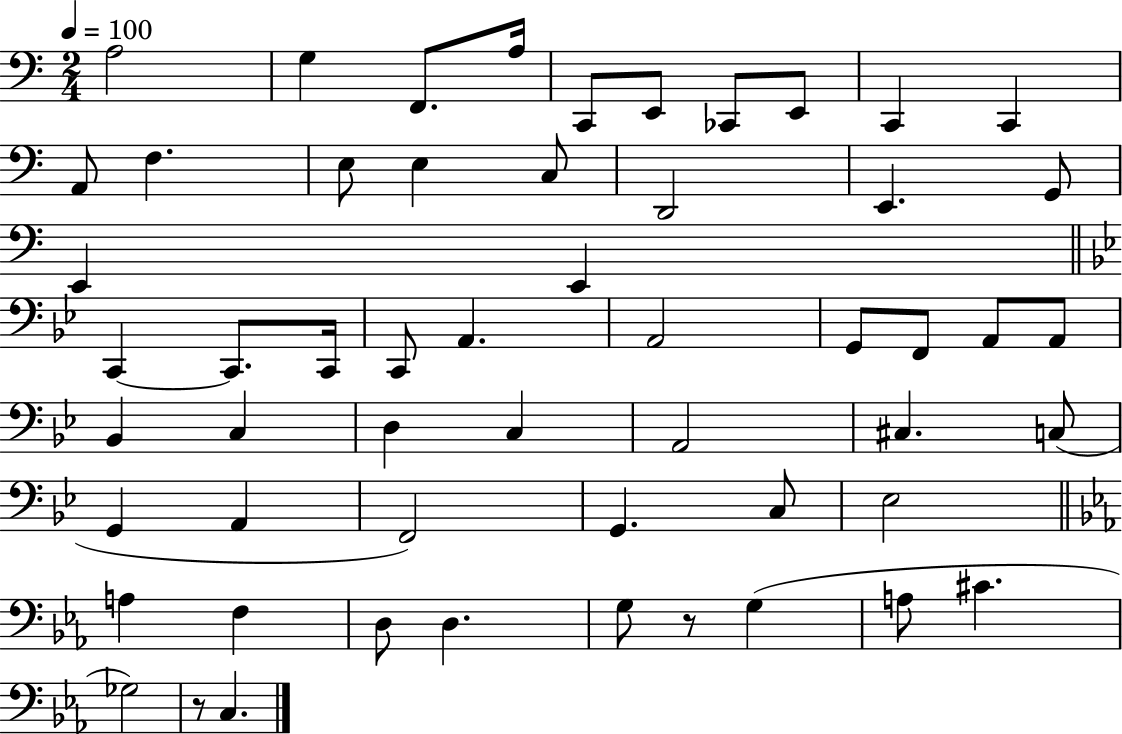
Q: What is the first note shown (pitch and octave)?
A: A3